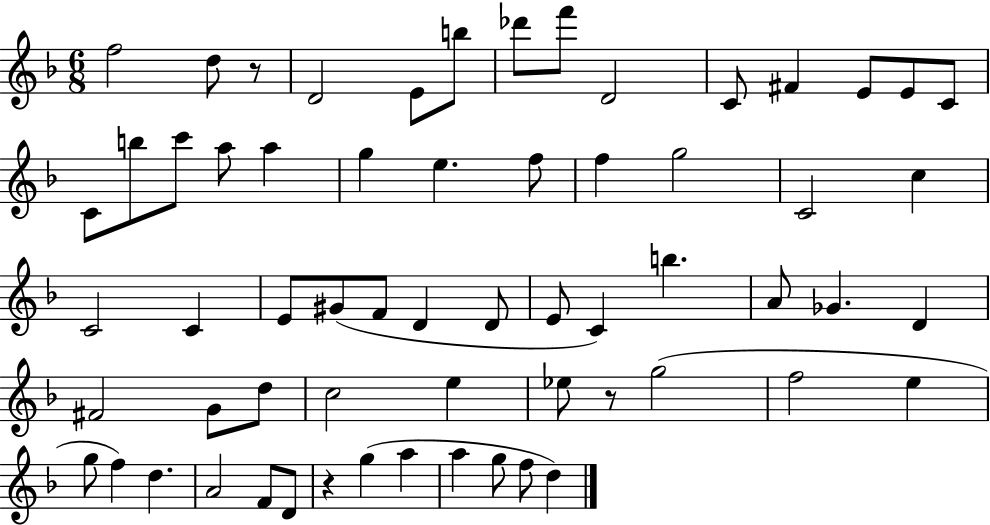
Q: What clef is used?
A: treble